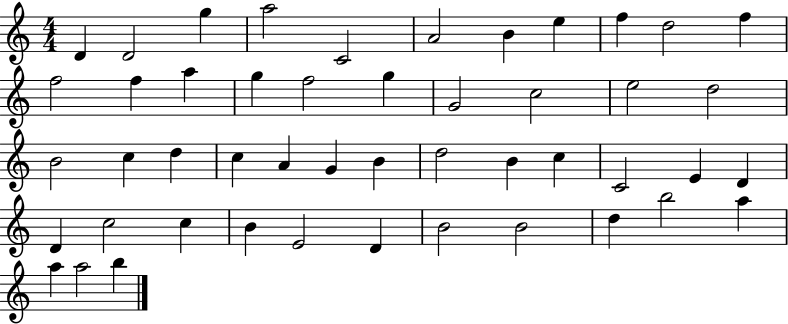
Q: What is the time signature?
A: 4/4